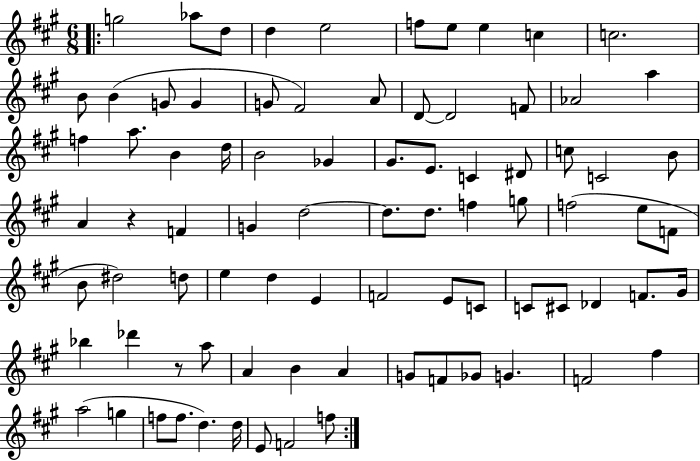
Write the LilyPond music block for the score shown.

{
  \clef treble
  \numericTimeSignature
  \time 6/8
  \key a \major
  \repeat volta 2 { \bar ".|:" g''2 aes''8 d''8 | d''4 e''2 | f''8 e''8 e''4 c''4 | c''2. | \break b'8 b'4( g'8 g'4 | g'8 fis'2) a'8 | d'8~ d'2 f'8 | aes'2 a''4 | \break f''4 a''8. b'4 d''16 | b'2 ges'4 | gis'8. e'8. c'4 dis'8 | c''8 c'2 b'8 | \break a'4 r4 f'4 | g'4 d''2~ | d''8. d''8. f''4 g''8 | f''2( e''8 f'8 | \break b'8 dis''2) d''8 | e''4 d''4 e'4 | f'2 e'8 c'8 | c'8 cis'8 des'4 f'8. gis'16 | \break bes''4 des'''4 r8 a''8 | a'4 b'4 a'4 | g'8 f'8 ges'8 g'4. | f'2 fis''4 | \break a''2( g''4 | f''8 f''8. d''4.) d''16 | e'8 f'2 f''8 | }
}